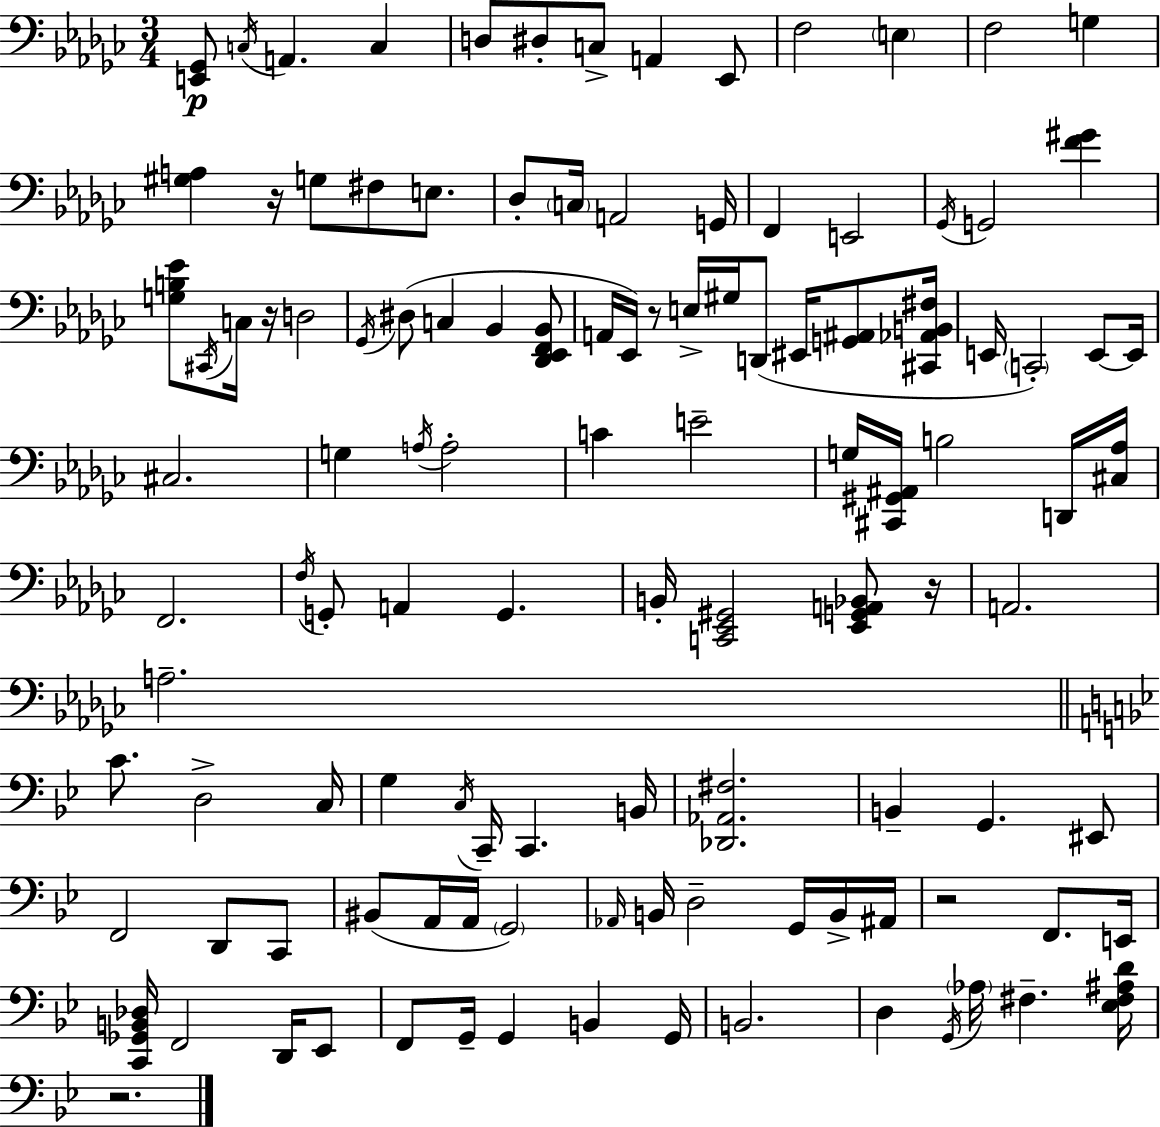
[E2,Gb2]/e {C3/s} A2/q. C3/q D3/e D#3/e C3/e A2/q Eb2/e F3/h E3/q F3/h G3/q [G#3,A3]/q R/s G3/e F#3/e E3/e. Db3/e C3/s A2/h G2/s F2/q E2/h {Gb2/s} G2/h [F4,G#4]/q [G3,B3,Eb4]/e {C#2/s} C3/s R/s D3/h {Gb2/s} D#3/e C3/q Bb2/q [Db2,Eb2,F2,Bb2]/e A2/s Eb2/s R/e E3/s G#3/s D2/e E#2/s [G2,A#2]/e [C#2,Ab2,B2,F#3]/s E2/s C2/h E2/e E2/s C#3/h. G3/q {A3/s} A3/h C4/q E4/h G3/s [C#2,G#2,A#2]/s B3/h D2/s [C#3,Ab3]/s F2/h. {F3/s} G2/e A2/q G2/q. B2/s [C2,Eb2,G#2]/h [Eb2,G2,A2,Bb2]/e R/s A2/h. A3/h. C4/e. D3/h C3/s G3/q {C3/s} C2/s C2/q. B2/s [Db2,Ab2,F#3]/h. B2/q G2/q. E#2/e F2/h D2/e C2/e B#2/e A2/s A2/s G2/h {Ab2/s} B2/s D3/h G2/s B2/s A#2/s R/h F2/e. E2/s [C2,Gb2,B2,Db3]/s F2/h D2/s Eb2/e F2/e G2/s G2/q B2/q G2/s B2/h. D3/q {G2/s} Ab3/s F#3/q. [Eb3,F#3,A#3,D4]/s R/h.